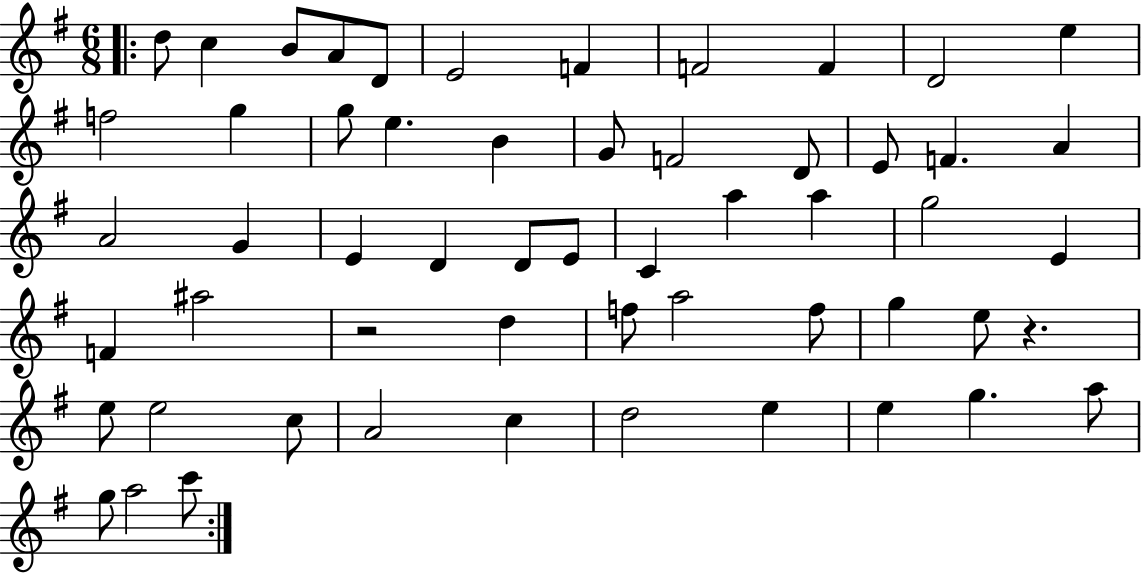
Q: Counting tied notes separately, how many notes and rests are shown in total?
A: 56